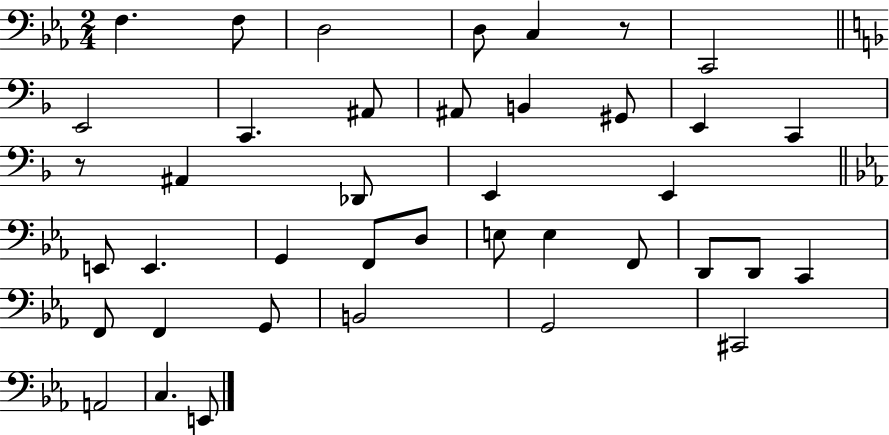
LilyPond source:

{
  \clef bass
  \numericTimeSignature
  \time 2/4
  \key ees \major
  f4. f8 | d2 | d8 c4 r8 | c,2 | \break \bar "||" \break \key f \major e,2 | c,4. ais,8 | ais,8 b,4 gis,8 | e,4 c,4 | \break r8 ais,4 des,8 | e,4 e,4 | \bar "||" \break \key ees \major e,8 e,4. | g,4 f,8 d8 | e8 e4 f,8 | d,8 d,8 c,4 | \break f,8 f,4 g,8 | b,2 | g,2 | cis,2 | \break a,2 | c4. e,8 | \bar "|."
}